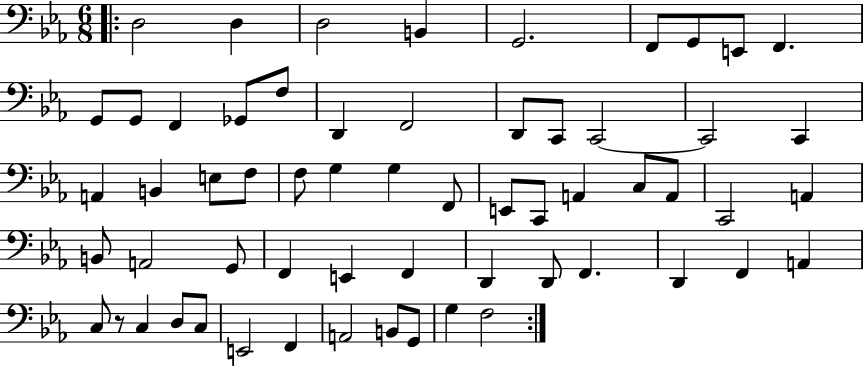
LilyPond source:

{
  \clef bass
  \numericTimeSignature
  \time 6/8
  \key ees \major
  \repeat volta 2 { \bar ".|:" d2 d4 | d2 b,4 | g,2. | f,8 g,8 e,8 f,4. | \break g,8 g,8 f,4 ges,8 f8 | d,4 f,2 | d,8 c,8 c,2~ | c,2 c,4 | \break a,4 b,4 e8 f8 | f8 g4 g4 f,8 | e,8 c,8 a,4 c8 a,8 | c,2 a,4 | \break b,8 a,2 g,8 | f,4 e,4 f,4 | d,4 d,8 f,4. | d,4 f,4 a,4 | \break c8 r8 c4 d8 c8 | e,2 f,4 | a,2 b,8 g,8 | g4 f2 | \break }
}